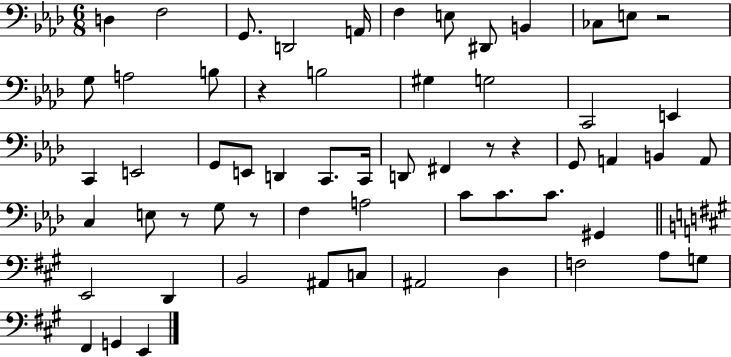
{
  \clef bass
  \numericTimeSignature
  \time 6/8
  \key aes \major
  d4 f2 | g,8. d,2 a,16 | f4 e8 dis,8 b,4 | ces8 e8 r2 | \break g8 a2 b8 | r4 b2 | gis4 g2 | c,2 e,4 | \break c,4 e,2 | g,8 e,8 d,4 c,8. c,16 | d,8 fis,4 r8 r4 | g,8 a,4 b,4 a,8 | \break c4 e8 r8 g8 r8 | f4 a2 | c'8 c'8. c'8. gis,4 | \bar "||" \break \key a \major e,2 d,4 | b,2 ais,8 c8 | ais,2 d4 | f2 a8 g8 | \break fis,4 g,4 e,4 | \bar "|."
}